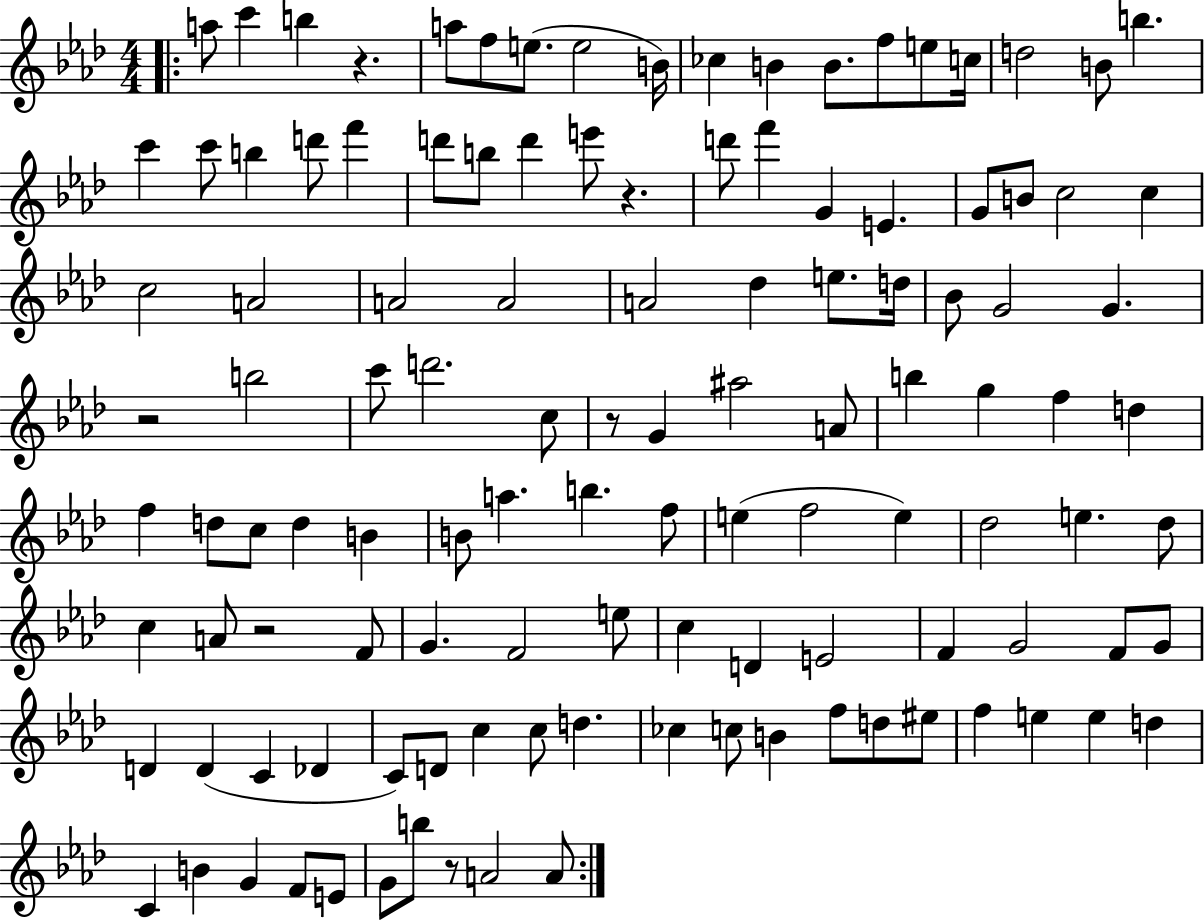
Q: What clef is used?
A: treble